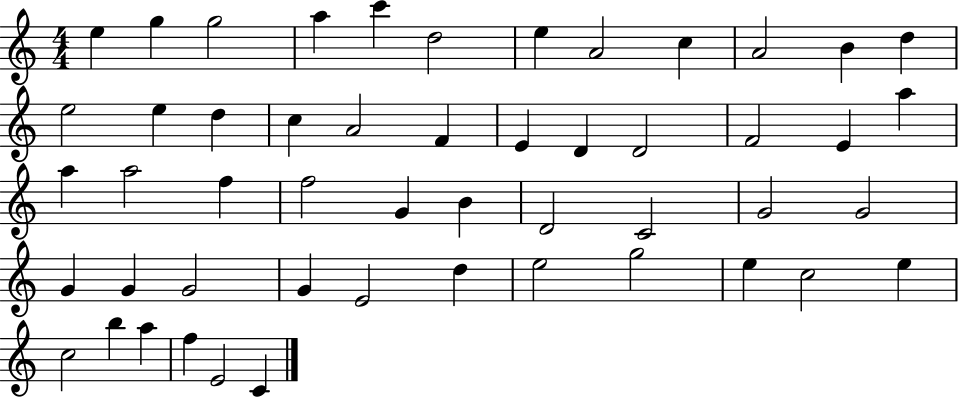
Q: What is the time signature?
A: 4/4